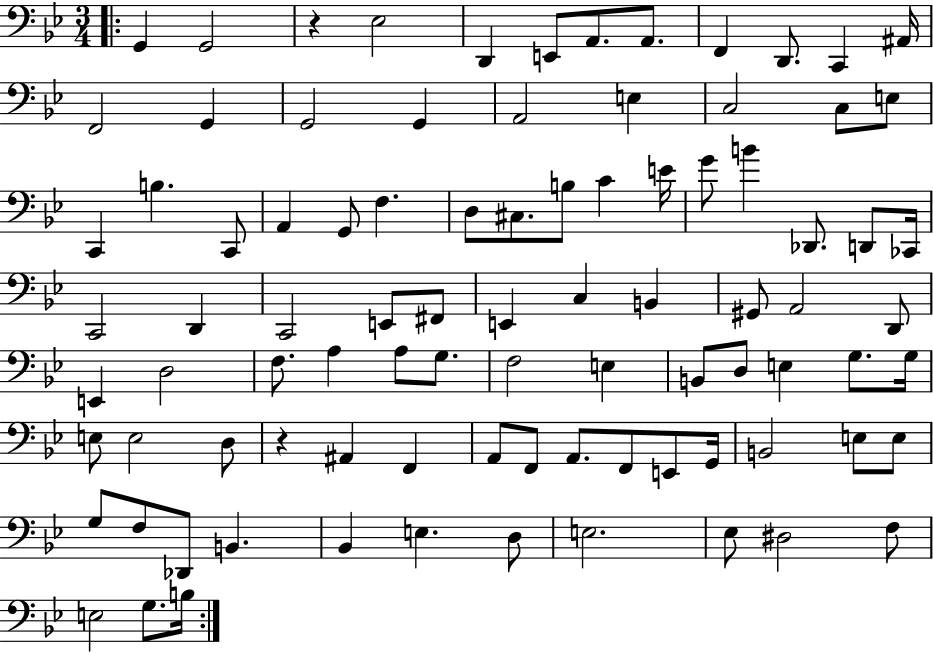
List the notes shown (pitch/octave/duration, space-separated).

G2/q G2/h R/q Eb3/h D2/q E2/e A2/e. A2/e. F2/q D2/e. C2/q A#2/s F2/h G2/q G2/h G2/q A2/h E3/q C3/h C3/e E3/e C2/q B3/q. C2/e A2/q G2/e F3/q. D3/e C#3/e. B3/e C4/q E4/s G4/e B4/q Db2/e. D2/e Cb2/s C2/h D2/q C2/h E2/e F#2/e E2/q C3/q B2/q G#2/e A2/h D2/e E2/q D3/h F3/e. A3/q A3/e G3/e. F3/h E3/q B2/e D3/e E3/q G3/e. G3/s E3/e E3/h D3/e R/q A#2/q F2/q A2/e F2/e A2/e. F2/e E2/e G2/s B2/h E3/e E3/e G3/e F3/e Db2/e B2/q. Bb2/q E3/q. D3/e E3/h. Eb3/e D#3/h F3/e E3/h G3/e. B3/s